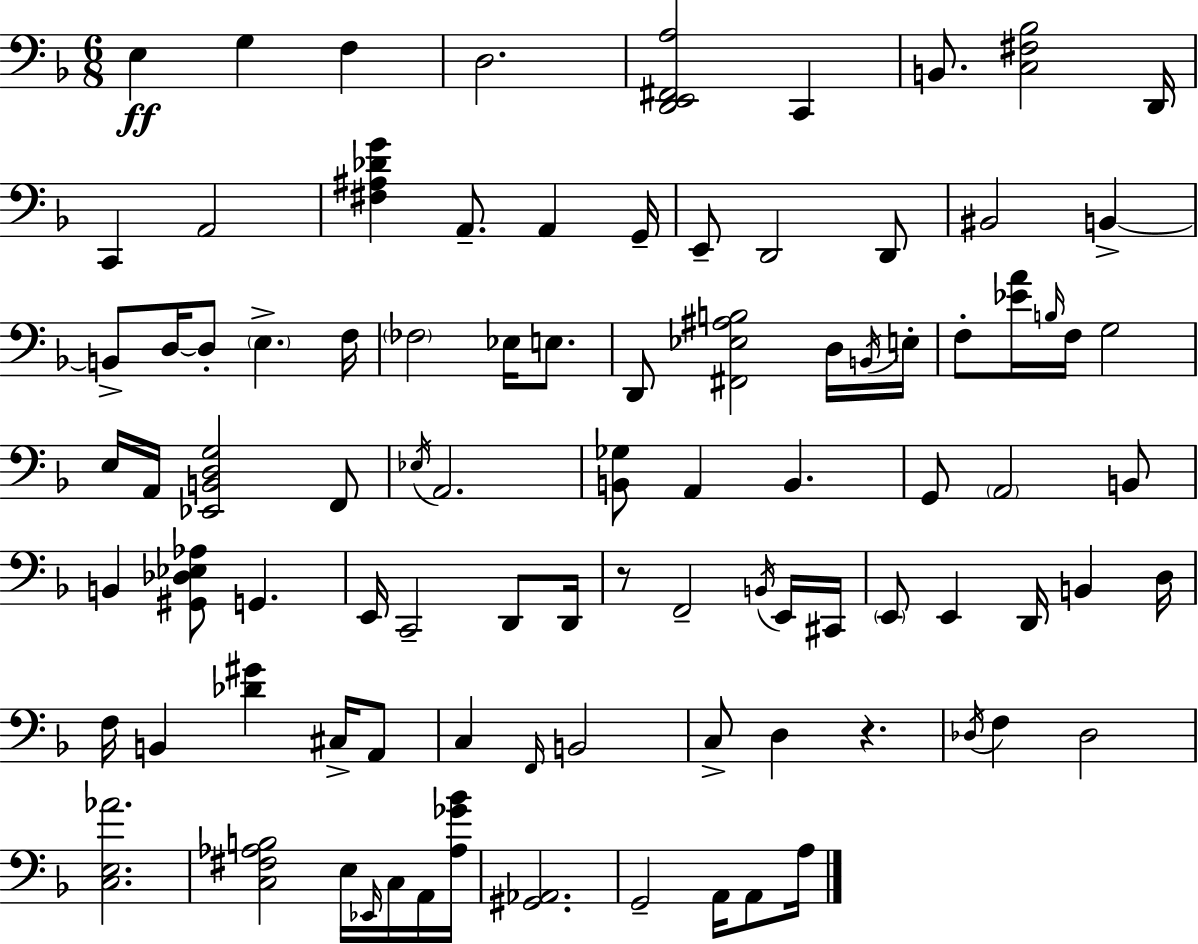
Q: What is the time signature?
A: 6/8